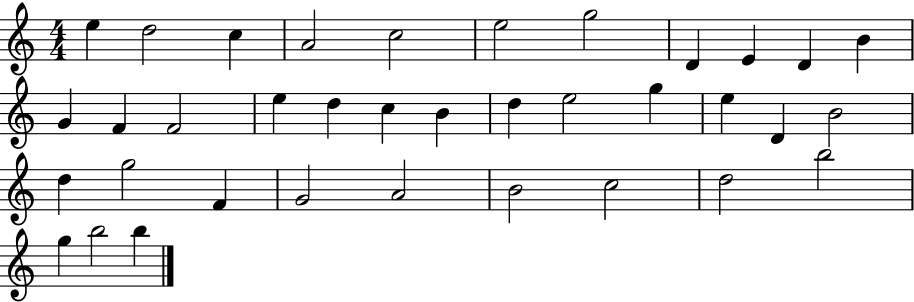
E5/q D5/h C5/q A4/h C5/h E5/h G5/h D4/q E4/q D4/q B4/q G4/q F4/q F4/h E5/q D5/q C5/q B4/q D5/q E5/h G5/q E5/q D4/q B4/h D5/q G5/h F4/q G4/h A4/h B4/h C5/h D5/h B5/h G5/q B5/h B5/q